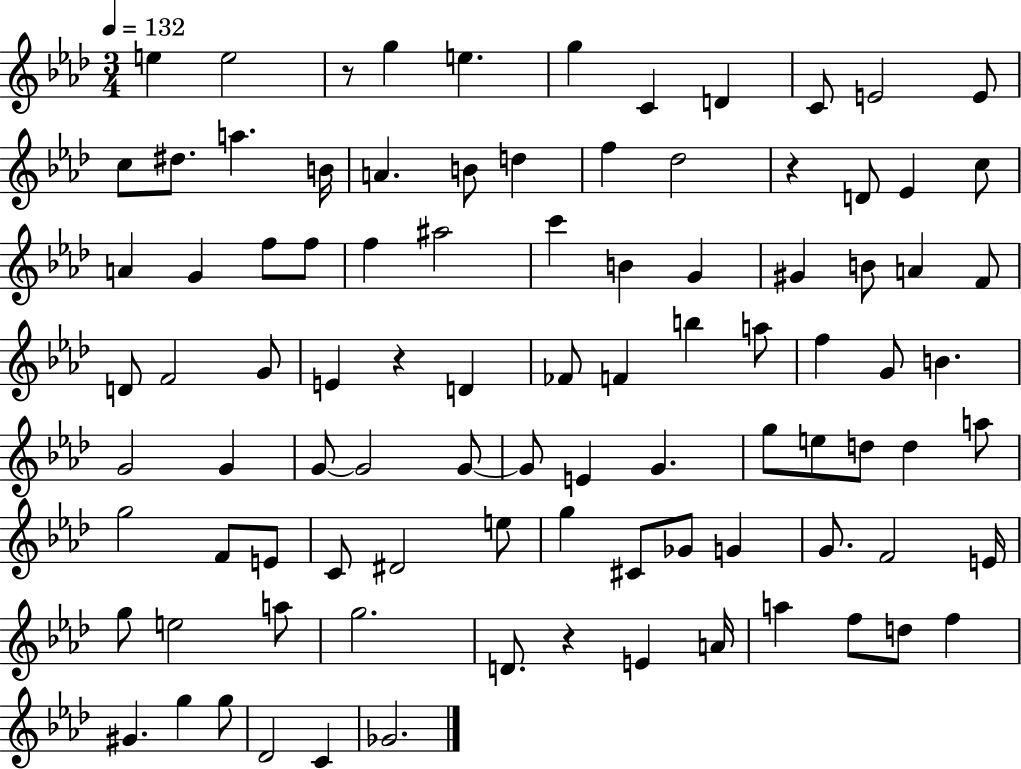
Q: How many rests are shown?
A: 4